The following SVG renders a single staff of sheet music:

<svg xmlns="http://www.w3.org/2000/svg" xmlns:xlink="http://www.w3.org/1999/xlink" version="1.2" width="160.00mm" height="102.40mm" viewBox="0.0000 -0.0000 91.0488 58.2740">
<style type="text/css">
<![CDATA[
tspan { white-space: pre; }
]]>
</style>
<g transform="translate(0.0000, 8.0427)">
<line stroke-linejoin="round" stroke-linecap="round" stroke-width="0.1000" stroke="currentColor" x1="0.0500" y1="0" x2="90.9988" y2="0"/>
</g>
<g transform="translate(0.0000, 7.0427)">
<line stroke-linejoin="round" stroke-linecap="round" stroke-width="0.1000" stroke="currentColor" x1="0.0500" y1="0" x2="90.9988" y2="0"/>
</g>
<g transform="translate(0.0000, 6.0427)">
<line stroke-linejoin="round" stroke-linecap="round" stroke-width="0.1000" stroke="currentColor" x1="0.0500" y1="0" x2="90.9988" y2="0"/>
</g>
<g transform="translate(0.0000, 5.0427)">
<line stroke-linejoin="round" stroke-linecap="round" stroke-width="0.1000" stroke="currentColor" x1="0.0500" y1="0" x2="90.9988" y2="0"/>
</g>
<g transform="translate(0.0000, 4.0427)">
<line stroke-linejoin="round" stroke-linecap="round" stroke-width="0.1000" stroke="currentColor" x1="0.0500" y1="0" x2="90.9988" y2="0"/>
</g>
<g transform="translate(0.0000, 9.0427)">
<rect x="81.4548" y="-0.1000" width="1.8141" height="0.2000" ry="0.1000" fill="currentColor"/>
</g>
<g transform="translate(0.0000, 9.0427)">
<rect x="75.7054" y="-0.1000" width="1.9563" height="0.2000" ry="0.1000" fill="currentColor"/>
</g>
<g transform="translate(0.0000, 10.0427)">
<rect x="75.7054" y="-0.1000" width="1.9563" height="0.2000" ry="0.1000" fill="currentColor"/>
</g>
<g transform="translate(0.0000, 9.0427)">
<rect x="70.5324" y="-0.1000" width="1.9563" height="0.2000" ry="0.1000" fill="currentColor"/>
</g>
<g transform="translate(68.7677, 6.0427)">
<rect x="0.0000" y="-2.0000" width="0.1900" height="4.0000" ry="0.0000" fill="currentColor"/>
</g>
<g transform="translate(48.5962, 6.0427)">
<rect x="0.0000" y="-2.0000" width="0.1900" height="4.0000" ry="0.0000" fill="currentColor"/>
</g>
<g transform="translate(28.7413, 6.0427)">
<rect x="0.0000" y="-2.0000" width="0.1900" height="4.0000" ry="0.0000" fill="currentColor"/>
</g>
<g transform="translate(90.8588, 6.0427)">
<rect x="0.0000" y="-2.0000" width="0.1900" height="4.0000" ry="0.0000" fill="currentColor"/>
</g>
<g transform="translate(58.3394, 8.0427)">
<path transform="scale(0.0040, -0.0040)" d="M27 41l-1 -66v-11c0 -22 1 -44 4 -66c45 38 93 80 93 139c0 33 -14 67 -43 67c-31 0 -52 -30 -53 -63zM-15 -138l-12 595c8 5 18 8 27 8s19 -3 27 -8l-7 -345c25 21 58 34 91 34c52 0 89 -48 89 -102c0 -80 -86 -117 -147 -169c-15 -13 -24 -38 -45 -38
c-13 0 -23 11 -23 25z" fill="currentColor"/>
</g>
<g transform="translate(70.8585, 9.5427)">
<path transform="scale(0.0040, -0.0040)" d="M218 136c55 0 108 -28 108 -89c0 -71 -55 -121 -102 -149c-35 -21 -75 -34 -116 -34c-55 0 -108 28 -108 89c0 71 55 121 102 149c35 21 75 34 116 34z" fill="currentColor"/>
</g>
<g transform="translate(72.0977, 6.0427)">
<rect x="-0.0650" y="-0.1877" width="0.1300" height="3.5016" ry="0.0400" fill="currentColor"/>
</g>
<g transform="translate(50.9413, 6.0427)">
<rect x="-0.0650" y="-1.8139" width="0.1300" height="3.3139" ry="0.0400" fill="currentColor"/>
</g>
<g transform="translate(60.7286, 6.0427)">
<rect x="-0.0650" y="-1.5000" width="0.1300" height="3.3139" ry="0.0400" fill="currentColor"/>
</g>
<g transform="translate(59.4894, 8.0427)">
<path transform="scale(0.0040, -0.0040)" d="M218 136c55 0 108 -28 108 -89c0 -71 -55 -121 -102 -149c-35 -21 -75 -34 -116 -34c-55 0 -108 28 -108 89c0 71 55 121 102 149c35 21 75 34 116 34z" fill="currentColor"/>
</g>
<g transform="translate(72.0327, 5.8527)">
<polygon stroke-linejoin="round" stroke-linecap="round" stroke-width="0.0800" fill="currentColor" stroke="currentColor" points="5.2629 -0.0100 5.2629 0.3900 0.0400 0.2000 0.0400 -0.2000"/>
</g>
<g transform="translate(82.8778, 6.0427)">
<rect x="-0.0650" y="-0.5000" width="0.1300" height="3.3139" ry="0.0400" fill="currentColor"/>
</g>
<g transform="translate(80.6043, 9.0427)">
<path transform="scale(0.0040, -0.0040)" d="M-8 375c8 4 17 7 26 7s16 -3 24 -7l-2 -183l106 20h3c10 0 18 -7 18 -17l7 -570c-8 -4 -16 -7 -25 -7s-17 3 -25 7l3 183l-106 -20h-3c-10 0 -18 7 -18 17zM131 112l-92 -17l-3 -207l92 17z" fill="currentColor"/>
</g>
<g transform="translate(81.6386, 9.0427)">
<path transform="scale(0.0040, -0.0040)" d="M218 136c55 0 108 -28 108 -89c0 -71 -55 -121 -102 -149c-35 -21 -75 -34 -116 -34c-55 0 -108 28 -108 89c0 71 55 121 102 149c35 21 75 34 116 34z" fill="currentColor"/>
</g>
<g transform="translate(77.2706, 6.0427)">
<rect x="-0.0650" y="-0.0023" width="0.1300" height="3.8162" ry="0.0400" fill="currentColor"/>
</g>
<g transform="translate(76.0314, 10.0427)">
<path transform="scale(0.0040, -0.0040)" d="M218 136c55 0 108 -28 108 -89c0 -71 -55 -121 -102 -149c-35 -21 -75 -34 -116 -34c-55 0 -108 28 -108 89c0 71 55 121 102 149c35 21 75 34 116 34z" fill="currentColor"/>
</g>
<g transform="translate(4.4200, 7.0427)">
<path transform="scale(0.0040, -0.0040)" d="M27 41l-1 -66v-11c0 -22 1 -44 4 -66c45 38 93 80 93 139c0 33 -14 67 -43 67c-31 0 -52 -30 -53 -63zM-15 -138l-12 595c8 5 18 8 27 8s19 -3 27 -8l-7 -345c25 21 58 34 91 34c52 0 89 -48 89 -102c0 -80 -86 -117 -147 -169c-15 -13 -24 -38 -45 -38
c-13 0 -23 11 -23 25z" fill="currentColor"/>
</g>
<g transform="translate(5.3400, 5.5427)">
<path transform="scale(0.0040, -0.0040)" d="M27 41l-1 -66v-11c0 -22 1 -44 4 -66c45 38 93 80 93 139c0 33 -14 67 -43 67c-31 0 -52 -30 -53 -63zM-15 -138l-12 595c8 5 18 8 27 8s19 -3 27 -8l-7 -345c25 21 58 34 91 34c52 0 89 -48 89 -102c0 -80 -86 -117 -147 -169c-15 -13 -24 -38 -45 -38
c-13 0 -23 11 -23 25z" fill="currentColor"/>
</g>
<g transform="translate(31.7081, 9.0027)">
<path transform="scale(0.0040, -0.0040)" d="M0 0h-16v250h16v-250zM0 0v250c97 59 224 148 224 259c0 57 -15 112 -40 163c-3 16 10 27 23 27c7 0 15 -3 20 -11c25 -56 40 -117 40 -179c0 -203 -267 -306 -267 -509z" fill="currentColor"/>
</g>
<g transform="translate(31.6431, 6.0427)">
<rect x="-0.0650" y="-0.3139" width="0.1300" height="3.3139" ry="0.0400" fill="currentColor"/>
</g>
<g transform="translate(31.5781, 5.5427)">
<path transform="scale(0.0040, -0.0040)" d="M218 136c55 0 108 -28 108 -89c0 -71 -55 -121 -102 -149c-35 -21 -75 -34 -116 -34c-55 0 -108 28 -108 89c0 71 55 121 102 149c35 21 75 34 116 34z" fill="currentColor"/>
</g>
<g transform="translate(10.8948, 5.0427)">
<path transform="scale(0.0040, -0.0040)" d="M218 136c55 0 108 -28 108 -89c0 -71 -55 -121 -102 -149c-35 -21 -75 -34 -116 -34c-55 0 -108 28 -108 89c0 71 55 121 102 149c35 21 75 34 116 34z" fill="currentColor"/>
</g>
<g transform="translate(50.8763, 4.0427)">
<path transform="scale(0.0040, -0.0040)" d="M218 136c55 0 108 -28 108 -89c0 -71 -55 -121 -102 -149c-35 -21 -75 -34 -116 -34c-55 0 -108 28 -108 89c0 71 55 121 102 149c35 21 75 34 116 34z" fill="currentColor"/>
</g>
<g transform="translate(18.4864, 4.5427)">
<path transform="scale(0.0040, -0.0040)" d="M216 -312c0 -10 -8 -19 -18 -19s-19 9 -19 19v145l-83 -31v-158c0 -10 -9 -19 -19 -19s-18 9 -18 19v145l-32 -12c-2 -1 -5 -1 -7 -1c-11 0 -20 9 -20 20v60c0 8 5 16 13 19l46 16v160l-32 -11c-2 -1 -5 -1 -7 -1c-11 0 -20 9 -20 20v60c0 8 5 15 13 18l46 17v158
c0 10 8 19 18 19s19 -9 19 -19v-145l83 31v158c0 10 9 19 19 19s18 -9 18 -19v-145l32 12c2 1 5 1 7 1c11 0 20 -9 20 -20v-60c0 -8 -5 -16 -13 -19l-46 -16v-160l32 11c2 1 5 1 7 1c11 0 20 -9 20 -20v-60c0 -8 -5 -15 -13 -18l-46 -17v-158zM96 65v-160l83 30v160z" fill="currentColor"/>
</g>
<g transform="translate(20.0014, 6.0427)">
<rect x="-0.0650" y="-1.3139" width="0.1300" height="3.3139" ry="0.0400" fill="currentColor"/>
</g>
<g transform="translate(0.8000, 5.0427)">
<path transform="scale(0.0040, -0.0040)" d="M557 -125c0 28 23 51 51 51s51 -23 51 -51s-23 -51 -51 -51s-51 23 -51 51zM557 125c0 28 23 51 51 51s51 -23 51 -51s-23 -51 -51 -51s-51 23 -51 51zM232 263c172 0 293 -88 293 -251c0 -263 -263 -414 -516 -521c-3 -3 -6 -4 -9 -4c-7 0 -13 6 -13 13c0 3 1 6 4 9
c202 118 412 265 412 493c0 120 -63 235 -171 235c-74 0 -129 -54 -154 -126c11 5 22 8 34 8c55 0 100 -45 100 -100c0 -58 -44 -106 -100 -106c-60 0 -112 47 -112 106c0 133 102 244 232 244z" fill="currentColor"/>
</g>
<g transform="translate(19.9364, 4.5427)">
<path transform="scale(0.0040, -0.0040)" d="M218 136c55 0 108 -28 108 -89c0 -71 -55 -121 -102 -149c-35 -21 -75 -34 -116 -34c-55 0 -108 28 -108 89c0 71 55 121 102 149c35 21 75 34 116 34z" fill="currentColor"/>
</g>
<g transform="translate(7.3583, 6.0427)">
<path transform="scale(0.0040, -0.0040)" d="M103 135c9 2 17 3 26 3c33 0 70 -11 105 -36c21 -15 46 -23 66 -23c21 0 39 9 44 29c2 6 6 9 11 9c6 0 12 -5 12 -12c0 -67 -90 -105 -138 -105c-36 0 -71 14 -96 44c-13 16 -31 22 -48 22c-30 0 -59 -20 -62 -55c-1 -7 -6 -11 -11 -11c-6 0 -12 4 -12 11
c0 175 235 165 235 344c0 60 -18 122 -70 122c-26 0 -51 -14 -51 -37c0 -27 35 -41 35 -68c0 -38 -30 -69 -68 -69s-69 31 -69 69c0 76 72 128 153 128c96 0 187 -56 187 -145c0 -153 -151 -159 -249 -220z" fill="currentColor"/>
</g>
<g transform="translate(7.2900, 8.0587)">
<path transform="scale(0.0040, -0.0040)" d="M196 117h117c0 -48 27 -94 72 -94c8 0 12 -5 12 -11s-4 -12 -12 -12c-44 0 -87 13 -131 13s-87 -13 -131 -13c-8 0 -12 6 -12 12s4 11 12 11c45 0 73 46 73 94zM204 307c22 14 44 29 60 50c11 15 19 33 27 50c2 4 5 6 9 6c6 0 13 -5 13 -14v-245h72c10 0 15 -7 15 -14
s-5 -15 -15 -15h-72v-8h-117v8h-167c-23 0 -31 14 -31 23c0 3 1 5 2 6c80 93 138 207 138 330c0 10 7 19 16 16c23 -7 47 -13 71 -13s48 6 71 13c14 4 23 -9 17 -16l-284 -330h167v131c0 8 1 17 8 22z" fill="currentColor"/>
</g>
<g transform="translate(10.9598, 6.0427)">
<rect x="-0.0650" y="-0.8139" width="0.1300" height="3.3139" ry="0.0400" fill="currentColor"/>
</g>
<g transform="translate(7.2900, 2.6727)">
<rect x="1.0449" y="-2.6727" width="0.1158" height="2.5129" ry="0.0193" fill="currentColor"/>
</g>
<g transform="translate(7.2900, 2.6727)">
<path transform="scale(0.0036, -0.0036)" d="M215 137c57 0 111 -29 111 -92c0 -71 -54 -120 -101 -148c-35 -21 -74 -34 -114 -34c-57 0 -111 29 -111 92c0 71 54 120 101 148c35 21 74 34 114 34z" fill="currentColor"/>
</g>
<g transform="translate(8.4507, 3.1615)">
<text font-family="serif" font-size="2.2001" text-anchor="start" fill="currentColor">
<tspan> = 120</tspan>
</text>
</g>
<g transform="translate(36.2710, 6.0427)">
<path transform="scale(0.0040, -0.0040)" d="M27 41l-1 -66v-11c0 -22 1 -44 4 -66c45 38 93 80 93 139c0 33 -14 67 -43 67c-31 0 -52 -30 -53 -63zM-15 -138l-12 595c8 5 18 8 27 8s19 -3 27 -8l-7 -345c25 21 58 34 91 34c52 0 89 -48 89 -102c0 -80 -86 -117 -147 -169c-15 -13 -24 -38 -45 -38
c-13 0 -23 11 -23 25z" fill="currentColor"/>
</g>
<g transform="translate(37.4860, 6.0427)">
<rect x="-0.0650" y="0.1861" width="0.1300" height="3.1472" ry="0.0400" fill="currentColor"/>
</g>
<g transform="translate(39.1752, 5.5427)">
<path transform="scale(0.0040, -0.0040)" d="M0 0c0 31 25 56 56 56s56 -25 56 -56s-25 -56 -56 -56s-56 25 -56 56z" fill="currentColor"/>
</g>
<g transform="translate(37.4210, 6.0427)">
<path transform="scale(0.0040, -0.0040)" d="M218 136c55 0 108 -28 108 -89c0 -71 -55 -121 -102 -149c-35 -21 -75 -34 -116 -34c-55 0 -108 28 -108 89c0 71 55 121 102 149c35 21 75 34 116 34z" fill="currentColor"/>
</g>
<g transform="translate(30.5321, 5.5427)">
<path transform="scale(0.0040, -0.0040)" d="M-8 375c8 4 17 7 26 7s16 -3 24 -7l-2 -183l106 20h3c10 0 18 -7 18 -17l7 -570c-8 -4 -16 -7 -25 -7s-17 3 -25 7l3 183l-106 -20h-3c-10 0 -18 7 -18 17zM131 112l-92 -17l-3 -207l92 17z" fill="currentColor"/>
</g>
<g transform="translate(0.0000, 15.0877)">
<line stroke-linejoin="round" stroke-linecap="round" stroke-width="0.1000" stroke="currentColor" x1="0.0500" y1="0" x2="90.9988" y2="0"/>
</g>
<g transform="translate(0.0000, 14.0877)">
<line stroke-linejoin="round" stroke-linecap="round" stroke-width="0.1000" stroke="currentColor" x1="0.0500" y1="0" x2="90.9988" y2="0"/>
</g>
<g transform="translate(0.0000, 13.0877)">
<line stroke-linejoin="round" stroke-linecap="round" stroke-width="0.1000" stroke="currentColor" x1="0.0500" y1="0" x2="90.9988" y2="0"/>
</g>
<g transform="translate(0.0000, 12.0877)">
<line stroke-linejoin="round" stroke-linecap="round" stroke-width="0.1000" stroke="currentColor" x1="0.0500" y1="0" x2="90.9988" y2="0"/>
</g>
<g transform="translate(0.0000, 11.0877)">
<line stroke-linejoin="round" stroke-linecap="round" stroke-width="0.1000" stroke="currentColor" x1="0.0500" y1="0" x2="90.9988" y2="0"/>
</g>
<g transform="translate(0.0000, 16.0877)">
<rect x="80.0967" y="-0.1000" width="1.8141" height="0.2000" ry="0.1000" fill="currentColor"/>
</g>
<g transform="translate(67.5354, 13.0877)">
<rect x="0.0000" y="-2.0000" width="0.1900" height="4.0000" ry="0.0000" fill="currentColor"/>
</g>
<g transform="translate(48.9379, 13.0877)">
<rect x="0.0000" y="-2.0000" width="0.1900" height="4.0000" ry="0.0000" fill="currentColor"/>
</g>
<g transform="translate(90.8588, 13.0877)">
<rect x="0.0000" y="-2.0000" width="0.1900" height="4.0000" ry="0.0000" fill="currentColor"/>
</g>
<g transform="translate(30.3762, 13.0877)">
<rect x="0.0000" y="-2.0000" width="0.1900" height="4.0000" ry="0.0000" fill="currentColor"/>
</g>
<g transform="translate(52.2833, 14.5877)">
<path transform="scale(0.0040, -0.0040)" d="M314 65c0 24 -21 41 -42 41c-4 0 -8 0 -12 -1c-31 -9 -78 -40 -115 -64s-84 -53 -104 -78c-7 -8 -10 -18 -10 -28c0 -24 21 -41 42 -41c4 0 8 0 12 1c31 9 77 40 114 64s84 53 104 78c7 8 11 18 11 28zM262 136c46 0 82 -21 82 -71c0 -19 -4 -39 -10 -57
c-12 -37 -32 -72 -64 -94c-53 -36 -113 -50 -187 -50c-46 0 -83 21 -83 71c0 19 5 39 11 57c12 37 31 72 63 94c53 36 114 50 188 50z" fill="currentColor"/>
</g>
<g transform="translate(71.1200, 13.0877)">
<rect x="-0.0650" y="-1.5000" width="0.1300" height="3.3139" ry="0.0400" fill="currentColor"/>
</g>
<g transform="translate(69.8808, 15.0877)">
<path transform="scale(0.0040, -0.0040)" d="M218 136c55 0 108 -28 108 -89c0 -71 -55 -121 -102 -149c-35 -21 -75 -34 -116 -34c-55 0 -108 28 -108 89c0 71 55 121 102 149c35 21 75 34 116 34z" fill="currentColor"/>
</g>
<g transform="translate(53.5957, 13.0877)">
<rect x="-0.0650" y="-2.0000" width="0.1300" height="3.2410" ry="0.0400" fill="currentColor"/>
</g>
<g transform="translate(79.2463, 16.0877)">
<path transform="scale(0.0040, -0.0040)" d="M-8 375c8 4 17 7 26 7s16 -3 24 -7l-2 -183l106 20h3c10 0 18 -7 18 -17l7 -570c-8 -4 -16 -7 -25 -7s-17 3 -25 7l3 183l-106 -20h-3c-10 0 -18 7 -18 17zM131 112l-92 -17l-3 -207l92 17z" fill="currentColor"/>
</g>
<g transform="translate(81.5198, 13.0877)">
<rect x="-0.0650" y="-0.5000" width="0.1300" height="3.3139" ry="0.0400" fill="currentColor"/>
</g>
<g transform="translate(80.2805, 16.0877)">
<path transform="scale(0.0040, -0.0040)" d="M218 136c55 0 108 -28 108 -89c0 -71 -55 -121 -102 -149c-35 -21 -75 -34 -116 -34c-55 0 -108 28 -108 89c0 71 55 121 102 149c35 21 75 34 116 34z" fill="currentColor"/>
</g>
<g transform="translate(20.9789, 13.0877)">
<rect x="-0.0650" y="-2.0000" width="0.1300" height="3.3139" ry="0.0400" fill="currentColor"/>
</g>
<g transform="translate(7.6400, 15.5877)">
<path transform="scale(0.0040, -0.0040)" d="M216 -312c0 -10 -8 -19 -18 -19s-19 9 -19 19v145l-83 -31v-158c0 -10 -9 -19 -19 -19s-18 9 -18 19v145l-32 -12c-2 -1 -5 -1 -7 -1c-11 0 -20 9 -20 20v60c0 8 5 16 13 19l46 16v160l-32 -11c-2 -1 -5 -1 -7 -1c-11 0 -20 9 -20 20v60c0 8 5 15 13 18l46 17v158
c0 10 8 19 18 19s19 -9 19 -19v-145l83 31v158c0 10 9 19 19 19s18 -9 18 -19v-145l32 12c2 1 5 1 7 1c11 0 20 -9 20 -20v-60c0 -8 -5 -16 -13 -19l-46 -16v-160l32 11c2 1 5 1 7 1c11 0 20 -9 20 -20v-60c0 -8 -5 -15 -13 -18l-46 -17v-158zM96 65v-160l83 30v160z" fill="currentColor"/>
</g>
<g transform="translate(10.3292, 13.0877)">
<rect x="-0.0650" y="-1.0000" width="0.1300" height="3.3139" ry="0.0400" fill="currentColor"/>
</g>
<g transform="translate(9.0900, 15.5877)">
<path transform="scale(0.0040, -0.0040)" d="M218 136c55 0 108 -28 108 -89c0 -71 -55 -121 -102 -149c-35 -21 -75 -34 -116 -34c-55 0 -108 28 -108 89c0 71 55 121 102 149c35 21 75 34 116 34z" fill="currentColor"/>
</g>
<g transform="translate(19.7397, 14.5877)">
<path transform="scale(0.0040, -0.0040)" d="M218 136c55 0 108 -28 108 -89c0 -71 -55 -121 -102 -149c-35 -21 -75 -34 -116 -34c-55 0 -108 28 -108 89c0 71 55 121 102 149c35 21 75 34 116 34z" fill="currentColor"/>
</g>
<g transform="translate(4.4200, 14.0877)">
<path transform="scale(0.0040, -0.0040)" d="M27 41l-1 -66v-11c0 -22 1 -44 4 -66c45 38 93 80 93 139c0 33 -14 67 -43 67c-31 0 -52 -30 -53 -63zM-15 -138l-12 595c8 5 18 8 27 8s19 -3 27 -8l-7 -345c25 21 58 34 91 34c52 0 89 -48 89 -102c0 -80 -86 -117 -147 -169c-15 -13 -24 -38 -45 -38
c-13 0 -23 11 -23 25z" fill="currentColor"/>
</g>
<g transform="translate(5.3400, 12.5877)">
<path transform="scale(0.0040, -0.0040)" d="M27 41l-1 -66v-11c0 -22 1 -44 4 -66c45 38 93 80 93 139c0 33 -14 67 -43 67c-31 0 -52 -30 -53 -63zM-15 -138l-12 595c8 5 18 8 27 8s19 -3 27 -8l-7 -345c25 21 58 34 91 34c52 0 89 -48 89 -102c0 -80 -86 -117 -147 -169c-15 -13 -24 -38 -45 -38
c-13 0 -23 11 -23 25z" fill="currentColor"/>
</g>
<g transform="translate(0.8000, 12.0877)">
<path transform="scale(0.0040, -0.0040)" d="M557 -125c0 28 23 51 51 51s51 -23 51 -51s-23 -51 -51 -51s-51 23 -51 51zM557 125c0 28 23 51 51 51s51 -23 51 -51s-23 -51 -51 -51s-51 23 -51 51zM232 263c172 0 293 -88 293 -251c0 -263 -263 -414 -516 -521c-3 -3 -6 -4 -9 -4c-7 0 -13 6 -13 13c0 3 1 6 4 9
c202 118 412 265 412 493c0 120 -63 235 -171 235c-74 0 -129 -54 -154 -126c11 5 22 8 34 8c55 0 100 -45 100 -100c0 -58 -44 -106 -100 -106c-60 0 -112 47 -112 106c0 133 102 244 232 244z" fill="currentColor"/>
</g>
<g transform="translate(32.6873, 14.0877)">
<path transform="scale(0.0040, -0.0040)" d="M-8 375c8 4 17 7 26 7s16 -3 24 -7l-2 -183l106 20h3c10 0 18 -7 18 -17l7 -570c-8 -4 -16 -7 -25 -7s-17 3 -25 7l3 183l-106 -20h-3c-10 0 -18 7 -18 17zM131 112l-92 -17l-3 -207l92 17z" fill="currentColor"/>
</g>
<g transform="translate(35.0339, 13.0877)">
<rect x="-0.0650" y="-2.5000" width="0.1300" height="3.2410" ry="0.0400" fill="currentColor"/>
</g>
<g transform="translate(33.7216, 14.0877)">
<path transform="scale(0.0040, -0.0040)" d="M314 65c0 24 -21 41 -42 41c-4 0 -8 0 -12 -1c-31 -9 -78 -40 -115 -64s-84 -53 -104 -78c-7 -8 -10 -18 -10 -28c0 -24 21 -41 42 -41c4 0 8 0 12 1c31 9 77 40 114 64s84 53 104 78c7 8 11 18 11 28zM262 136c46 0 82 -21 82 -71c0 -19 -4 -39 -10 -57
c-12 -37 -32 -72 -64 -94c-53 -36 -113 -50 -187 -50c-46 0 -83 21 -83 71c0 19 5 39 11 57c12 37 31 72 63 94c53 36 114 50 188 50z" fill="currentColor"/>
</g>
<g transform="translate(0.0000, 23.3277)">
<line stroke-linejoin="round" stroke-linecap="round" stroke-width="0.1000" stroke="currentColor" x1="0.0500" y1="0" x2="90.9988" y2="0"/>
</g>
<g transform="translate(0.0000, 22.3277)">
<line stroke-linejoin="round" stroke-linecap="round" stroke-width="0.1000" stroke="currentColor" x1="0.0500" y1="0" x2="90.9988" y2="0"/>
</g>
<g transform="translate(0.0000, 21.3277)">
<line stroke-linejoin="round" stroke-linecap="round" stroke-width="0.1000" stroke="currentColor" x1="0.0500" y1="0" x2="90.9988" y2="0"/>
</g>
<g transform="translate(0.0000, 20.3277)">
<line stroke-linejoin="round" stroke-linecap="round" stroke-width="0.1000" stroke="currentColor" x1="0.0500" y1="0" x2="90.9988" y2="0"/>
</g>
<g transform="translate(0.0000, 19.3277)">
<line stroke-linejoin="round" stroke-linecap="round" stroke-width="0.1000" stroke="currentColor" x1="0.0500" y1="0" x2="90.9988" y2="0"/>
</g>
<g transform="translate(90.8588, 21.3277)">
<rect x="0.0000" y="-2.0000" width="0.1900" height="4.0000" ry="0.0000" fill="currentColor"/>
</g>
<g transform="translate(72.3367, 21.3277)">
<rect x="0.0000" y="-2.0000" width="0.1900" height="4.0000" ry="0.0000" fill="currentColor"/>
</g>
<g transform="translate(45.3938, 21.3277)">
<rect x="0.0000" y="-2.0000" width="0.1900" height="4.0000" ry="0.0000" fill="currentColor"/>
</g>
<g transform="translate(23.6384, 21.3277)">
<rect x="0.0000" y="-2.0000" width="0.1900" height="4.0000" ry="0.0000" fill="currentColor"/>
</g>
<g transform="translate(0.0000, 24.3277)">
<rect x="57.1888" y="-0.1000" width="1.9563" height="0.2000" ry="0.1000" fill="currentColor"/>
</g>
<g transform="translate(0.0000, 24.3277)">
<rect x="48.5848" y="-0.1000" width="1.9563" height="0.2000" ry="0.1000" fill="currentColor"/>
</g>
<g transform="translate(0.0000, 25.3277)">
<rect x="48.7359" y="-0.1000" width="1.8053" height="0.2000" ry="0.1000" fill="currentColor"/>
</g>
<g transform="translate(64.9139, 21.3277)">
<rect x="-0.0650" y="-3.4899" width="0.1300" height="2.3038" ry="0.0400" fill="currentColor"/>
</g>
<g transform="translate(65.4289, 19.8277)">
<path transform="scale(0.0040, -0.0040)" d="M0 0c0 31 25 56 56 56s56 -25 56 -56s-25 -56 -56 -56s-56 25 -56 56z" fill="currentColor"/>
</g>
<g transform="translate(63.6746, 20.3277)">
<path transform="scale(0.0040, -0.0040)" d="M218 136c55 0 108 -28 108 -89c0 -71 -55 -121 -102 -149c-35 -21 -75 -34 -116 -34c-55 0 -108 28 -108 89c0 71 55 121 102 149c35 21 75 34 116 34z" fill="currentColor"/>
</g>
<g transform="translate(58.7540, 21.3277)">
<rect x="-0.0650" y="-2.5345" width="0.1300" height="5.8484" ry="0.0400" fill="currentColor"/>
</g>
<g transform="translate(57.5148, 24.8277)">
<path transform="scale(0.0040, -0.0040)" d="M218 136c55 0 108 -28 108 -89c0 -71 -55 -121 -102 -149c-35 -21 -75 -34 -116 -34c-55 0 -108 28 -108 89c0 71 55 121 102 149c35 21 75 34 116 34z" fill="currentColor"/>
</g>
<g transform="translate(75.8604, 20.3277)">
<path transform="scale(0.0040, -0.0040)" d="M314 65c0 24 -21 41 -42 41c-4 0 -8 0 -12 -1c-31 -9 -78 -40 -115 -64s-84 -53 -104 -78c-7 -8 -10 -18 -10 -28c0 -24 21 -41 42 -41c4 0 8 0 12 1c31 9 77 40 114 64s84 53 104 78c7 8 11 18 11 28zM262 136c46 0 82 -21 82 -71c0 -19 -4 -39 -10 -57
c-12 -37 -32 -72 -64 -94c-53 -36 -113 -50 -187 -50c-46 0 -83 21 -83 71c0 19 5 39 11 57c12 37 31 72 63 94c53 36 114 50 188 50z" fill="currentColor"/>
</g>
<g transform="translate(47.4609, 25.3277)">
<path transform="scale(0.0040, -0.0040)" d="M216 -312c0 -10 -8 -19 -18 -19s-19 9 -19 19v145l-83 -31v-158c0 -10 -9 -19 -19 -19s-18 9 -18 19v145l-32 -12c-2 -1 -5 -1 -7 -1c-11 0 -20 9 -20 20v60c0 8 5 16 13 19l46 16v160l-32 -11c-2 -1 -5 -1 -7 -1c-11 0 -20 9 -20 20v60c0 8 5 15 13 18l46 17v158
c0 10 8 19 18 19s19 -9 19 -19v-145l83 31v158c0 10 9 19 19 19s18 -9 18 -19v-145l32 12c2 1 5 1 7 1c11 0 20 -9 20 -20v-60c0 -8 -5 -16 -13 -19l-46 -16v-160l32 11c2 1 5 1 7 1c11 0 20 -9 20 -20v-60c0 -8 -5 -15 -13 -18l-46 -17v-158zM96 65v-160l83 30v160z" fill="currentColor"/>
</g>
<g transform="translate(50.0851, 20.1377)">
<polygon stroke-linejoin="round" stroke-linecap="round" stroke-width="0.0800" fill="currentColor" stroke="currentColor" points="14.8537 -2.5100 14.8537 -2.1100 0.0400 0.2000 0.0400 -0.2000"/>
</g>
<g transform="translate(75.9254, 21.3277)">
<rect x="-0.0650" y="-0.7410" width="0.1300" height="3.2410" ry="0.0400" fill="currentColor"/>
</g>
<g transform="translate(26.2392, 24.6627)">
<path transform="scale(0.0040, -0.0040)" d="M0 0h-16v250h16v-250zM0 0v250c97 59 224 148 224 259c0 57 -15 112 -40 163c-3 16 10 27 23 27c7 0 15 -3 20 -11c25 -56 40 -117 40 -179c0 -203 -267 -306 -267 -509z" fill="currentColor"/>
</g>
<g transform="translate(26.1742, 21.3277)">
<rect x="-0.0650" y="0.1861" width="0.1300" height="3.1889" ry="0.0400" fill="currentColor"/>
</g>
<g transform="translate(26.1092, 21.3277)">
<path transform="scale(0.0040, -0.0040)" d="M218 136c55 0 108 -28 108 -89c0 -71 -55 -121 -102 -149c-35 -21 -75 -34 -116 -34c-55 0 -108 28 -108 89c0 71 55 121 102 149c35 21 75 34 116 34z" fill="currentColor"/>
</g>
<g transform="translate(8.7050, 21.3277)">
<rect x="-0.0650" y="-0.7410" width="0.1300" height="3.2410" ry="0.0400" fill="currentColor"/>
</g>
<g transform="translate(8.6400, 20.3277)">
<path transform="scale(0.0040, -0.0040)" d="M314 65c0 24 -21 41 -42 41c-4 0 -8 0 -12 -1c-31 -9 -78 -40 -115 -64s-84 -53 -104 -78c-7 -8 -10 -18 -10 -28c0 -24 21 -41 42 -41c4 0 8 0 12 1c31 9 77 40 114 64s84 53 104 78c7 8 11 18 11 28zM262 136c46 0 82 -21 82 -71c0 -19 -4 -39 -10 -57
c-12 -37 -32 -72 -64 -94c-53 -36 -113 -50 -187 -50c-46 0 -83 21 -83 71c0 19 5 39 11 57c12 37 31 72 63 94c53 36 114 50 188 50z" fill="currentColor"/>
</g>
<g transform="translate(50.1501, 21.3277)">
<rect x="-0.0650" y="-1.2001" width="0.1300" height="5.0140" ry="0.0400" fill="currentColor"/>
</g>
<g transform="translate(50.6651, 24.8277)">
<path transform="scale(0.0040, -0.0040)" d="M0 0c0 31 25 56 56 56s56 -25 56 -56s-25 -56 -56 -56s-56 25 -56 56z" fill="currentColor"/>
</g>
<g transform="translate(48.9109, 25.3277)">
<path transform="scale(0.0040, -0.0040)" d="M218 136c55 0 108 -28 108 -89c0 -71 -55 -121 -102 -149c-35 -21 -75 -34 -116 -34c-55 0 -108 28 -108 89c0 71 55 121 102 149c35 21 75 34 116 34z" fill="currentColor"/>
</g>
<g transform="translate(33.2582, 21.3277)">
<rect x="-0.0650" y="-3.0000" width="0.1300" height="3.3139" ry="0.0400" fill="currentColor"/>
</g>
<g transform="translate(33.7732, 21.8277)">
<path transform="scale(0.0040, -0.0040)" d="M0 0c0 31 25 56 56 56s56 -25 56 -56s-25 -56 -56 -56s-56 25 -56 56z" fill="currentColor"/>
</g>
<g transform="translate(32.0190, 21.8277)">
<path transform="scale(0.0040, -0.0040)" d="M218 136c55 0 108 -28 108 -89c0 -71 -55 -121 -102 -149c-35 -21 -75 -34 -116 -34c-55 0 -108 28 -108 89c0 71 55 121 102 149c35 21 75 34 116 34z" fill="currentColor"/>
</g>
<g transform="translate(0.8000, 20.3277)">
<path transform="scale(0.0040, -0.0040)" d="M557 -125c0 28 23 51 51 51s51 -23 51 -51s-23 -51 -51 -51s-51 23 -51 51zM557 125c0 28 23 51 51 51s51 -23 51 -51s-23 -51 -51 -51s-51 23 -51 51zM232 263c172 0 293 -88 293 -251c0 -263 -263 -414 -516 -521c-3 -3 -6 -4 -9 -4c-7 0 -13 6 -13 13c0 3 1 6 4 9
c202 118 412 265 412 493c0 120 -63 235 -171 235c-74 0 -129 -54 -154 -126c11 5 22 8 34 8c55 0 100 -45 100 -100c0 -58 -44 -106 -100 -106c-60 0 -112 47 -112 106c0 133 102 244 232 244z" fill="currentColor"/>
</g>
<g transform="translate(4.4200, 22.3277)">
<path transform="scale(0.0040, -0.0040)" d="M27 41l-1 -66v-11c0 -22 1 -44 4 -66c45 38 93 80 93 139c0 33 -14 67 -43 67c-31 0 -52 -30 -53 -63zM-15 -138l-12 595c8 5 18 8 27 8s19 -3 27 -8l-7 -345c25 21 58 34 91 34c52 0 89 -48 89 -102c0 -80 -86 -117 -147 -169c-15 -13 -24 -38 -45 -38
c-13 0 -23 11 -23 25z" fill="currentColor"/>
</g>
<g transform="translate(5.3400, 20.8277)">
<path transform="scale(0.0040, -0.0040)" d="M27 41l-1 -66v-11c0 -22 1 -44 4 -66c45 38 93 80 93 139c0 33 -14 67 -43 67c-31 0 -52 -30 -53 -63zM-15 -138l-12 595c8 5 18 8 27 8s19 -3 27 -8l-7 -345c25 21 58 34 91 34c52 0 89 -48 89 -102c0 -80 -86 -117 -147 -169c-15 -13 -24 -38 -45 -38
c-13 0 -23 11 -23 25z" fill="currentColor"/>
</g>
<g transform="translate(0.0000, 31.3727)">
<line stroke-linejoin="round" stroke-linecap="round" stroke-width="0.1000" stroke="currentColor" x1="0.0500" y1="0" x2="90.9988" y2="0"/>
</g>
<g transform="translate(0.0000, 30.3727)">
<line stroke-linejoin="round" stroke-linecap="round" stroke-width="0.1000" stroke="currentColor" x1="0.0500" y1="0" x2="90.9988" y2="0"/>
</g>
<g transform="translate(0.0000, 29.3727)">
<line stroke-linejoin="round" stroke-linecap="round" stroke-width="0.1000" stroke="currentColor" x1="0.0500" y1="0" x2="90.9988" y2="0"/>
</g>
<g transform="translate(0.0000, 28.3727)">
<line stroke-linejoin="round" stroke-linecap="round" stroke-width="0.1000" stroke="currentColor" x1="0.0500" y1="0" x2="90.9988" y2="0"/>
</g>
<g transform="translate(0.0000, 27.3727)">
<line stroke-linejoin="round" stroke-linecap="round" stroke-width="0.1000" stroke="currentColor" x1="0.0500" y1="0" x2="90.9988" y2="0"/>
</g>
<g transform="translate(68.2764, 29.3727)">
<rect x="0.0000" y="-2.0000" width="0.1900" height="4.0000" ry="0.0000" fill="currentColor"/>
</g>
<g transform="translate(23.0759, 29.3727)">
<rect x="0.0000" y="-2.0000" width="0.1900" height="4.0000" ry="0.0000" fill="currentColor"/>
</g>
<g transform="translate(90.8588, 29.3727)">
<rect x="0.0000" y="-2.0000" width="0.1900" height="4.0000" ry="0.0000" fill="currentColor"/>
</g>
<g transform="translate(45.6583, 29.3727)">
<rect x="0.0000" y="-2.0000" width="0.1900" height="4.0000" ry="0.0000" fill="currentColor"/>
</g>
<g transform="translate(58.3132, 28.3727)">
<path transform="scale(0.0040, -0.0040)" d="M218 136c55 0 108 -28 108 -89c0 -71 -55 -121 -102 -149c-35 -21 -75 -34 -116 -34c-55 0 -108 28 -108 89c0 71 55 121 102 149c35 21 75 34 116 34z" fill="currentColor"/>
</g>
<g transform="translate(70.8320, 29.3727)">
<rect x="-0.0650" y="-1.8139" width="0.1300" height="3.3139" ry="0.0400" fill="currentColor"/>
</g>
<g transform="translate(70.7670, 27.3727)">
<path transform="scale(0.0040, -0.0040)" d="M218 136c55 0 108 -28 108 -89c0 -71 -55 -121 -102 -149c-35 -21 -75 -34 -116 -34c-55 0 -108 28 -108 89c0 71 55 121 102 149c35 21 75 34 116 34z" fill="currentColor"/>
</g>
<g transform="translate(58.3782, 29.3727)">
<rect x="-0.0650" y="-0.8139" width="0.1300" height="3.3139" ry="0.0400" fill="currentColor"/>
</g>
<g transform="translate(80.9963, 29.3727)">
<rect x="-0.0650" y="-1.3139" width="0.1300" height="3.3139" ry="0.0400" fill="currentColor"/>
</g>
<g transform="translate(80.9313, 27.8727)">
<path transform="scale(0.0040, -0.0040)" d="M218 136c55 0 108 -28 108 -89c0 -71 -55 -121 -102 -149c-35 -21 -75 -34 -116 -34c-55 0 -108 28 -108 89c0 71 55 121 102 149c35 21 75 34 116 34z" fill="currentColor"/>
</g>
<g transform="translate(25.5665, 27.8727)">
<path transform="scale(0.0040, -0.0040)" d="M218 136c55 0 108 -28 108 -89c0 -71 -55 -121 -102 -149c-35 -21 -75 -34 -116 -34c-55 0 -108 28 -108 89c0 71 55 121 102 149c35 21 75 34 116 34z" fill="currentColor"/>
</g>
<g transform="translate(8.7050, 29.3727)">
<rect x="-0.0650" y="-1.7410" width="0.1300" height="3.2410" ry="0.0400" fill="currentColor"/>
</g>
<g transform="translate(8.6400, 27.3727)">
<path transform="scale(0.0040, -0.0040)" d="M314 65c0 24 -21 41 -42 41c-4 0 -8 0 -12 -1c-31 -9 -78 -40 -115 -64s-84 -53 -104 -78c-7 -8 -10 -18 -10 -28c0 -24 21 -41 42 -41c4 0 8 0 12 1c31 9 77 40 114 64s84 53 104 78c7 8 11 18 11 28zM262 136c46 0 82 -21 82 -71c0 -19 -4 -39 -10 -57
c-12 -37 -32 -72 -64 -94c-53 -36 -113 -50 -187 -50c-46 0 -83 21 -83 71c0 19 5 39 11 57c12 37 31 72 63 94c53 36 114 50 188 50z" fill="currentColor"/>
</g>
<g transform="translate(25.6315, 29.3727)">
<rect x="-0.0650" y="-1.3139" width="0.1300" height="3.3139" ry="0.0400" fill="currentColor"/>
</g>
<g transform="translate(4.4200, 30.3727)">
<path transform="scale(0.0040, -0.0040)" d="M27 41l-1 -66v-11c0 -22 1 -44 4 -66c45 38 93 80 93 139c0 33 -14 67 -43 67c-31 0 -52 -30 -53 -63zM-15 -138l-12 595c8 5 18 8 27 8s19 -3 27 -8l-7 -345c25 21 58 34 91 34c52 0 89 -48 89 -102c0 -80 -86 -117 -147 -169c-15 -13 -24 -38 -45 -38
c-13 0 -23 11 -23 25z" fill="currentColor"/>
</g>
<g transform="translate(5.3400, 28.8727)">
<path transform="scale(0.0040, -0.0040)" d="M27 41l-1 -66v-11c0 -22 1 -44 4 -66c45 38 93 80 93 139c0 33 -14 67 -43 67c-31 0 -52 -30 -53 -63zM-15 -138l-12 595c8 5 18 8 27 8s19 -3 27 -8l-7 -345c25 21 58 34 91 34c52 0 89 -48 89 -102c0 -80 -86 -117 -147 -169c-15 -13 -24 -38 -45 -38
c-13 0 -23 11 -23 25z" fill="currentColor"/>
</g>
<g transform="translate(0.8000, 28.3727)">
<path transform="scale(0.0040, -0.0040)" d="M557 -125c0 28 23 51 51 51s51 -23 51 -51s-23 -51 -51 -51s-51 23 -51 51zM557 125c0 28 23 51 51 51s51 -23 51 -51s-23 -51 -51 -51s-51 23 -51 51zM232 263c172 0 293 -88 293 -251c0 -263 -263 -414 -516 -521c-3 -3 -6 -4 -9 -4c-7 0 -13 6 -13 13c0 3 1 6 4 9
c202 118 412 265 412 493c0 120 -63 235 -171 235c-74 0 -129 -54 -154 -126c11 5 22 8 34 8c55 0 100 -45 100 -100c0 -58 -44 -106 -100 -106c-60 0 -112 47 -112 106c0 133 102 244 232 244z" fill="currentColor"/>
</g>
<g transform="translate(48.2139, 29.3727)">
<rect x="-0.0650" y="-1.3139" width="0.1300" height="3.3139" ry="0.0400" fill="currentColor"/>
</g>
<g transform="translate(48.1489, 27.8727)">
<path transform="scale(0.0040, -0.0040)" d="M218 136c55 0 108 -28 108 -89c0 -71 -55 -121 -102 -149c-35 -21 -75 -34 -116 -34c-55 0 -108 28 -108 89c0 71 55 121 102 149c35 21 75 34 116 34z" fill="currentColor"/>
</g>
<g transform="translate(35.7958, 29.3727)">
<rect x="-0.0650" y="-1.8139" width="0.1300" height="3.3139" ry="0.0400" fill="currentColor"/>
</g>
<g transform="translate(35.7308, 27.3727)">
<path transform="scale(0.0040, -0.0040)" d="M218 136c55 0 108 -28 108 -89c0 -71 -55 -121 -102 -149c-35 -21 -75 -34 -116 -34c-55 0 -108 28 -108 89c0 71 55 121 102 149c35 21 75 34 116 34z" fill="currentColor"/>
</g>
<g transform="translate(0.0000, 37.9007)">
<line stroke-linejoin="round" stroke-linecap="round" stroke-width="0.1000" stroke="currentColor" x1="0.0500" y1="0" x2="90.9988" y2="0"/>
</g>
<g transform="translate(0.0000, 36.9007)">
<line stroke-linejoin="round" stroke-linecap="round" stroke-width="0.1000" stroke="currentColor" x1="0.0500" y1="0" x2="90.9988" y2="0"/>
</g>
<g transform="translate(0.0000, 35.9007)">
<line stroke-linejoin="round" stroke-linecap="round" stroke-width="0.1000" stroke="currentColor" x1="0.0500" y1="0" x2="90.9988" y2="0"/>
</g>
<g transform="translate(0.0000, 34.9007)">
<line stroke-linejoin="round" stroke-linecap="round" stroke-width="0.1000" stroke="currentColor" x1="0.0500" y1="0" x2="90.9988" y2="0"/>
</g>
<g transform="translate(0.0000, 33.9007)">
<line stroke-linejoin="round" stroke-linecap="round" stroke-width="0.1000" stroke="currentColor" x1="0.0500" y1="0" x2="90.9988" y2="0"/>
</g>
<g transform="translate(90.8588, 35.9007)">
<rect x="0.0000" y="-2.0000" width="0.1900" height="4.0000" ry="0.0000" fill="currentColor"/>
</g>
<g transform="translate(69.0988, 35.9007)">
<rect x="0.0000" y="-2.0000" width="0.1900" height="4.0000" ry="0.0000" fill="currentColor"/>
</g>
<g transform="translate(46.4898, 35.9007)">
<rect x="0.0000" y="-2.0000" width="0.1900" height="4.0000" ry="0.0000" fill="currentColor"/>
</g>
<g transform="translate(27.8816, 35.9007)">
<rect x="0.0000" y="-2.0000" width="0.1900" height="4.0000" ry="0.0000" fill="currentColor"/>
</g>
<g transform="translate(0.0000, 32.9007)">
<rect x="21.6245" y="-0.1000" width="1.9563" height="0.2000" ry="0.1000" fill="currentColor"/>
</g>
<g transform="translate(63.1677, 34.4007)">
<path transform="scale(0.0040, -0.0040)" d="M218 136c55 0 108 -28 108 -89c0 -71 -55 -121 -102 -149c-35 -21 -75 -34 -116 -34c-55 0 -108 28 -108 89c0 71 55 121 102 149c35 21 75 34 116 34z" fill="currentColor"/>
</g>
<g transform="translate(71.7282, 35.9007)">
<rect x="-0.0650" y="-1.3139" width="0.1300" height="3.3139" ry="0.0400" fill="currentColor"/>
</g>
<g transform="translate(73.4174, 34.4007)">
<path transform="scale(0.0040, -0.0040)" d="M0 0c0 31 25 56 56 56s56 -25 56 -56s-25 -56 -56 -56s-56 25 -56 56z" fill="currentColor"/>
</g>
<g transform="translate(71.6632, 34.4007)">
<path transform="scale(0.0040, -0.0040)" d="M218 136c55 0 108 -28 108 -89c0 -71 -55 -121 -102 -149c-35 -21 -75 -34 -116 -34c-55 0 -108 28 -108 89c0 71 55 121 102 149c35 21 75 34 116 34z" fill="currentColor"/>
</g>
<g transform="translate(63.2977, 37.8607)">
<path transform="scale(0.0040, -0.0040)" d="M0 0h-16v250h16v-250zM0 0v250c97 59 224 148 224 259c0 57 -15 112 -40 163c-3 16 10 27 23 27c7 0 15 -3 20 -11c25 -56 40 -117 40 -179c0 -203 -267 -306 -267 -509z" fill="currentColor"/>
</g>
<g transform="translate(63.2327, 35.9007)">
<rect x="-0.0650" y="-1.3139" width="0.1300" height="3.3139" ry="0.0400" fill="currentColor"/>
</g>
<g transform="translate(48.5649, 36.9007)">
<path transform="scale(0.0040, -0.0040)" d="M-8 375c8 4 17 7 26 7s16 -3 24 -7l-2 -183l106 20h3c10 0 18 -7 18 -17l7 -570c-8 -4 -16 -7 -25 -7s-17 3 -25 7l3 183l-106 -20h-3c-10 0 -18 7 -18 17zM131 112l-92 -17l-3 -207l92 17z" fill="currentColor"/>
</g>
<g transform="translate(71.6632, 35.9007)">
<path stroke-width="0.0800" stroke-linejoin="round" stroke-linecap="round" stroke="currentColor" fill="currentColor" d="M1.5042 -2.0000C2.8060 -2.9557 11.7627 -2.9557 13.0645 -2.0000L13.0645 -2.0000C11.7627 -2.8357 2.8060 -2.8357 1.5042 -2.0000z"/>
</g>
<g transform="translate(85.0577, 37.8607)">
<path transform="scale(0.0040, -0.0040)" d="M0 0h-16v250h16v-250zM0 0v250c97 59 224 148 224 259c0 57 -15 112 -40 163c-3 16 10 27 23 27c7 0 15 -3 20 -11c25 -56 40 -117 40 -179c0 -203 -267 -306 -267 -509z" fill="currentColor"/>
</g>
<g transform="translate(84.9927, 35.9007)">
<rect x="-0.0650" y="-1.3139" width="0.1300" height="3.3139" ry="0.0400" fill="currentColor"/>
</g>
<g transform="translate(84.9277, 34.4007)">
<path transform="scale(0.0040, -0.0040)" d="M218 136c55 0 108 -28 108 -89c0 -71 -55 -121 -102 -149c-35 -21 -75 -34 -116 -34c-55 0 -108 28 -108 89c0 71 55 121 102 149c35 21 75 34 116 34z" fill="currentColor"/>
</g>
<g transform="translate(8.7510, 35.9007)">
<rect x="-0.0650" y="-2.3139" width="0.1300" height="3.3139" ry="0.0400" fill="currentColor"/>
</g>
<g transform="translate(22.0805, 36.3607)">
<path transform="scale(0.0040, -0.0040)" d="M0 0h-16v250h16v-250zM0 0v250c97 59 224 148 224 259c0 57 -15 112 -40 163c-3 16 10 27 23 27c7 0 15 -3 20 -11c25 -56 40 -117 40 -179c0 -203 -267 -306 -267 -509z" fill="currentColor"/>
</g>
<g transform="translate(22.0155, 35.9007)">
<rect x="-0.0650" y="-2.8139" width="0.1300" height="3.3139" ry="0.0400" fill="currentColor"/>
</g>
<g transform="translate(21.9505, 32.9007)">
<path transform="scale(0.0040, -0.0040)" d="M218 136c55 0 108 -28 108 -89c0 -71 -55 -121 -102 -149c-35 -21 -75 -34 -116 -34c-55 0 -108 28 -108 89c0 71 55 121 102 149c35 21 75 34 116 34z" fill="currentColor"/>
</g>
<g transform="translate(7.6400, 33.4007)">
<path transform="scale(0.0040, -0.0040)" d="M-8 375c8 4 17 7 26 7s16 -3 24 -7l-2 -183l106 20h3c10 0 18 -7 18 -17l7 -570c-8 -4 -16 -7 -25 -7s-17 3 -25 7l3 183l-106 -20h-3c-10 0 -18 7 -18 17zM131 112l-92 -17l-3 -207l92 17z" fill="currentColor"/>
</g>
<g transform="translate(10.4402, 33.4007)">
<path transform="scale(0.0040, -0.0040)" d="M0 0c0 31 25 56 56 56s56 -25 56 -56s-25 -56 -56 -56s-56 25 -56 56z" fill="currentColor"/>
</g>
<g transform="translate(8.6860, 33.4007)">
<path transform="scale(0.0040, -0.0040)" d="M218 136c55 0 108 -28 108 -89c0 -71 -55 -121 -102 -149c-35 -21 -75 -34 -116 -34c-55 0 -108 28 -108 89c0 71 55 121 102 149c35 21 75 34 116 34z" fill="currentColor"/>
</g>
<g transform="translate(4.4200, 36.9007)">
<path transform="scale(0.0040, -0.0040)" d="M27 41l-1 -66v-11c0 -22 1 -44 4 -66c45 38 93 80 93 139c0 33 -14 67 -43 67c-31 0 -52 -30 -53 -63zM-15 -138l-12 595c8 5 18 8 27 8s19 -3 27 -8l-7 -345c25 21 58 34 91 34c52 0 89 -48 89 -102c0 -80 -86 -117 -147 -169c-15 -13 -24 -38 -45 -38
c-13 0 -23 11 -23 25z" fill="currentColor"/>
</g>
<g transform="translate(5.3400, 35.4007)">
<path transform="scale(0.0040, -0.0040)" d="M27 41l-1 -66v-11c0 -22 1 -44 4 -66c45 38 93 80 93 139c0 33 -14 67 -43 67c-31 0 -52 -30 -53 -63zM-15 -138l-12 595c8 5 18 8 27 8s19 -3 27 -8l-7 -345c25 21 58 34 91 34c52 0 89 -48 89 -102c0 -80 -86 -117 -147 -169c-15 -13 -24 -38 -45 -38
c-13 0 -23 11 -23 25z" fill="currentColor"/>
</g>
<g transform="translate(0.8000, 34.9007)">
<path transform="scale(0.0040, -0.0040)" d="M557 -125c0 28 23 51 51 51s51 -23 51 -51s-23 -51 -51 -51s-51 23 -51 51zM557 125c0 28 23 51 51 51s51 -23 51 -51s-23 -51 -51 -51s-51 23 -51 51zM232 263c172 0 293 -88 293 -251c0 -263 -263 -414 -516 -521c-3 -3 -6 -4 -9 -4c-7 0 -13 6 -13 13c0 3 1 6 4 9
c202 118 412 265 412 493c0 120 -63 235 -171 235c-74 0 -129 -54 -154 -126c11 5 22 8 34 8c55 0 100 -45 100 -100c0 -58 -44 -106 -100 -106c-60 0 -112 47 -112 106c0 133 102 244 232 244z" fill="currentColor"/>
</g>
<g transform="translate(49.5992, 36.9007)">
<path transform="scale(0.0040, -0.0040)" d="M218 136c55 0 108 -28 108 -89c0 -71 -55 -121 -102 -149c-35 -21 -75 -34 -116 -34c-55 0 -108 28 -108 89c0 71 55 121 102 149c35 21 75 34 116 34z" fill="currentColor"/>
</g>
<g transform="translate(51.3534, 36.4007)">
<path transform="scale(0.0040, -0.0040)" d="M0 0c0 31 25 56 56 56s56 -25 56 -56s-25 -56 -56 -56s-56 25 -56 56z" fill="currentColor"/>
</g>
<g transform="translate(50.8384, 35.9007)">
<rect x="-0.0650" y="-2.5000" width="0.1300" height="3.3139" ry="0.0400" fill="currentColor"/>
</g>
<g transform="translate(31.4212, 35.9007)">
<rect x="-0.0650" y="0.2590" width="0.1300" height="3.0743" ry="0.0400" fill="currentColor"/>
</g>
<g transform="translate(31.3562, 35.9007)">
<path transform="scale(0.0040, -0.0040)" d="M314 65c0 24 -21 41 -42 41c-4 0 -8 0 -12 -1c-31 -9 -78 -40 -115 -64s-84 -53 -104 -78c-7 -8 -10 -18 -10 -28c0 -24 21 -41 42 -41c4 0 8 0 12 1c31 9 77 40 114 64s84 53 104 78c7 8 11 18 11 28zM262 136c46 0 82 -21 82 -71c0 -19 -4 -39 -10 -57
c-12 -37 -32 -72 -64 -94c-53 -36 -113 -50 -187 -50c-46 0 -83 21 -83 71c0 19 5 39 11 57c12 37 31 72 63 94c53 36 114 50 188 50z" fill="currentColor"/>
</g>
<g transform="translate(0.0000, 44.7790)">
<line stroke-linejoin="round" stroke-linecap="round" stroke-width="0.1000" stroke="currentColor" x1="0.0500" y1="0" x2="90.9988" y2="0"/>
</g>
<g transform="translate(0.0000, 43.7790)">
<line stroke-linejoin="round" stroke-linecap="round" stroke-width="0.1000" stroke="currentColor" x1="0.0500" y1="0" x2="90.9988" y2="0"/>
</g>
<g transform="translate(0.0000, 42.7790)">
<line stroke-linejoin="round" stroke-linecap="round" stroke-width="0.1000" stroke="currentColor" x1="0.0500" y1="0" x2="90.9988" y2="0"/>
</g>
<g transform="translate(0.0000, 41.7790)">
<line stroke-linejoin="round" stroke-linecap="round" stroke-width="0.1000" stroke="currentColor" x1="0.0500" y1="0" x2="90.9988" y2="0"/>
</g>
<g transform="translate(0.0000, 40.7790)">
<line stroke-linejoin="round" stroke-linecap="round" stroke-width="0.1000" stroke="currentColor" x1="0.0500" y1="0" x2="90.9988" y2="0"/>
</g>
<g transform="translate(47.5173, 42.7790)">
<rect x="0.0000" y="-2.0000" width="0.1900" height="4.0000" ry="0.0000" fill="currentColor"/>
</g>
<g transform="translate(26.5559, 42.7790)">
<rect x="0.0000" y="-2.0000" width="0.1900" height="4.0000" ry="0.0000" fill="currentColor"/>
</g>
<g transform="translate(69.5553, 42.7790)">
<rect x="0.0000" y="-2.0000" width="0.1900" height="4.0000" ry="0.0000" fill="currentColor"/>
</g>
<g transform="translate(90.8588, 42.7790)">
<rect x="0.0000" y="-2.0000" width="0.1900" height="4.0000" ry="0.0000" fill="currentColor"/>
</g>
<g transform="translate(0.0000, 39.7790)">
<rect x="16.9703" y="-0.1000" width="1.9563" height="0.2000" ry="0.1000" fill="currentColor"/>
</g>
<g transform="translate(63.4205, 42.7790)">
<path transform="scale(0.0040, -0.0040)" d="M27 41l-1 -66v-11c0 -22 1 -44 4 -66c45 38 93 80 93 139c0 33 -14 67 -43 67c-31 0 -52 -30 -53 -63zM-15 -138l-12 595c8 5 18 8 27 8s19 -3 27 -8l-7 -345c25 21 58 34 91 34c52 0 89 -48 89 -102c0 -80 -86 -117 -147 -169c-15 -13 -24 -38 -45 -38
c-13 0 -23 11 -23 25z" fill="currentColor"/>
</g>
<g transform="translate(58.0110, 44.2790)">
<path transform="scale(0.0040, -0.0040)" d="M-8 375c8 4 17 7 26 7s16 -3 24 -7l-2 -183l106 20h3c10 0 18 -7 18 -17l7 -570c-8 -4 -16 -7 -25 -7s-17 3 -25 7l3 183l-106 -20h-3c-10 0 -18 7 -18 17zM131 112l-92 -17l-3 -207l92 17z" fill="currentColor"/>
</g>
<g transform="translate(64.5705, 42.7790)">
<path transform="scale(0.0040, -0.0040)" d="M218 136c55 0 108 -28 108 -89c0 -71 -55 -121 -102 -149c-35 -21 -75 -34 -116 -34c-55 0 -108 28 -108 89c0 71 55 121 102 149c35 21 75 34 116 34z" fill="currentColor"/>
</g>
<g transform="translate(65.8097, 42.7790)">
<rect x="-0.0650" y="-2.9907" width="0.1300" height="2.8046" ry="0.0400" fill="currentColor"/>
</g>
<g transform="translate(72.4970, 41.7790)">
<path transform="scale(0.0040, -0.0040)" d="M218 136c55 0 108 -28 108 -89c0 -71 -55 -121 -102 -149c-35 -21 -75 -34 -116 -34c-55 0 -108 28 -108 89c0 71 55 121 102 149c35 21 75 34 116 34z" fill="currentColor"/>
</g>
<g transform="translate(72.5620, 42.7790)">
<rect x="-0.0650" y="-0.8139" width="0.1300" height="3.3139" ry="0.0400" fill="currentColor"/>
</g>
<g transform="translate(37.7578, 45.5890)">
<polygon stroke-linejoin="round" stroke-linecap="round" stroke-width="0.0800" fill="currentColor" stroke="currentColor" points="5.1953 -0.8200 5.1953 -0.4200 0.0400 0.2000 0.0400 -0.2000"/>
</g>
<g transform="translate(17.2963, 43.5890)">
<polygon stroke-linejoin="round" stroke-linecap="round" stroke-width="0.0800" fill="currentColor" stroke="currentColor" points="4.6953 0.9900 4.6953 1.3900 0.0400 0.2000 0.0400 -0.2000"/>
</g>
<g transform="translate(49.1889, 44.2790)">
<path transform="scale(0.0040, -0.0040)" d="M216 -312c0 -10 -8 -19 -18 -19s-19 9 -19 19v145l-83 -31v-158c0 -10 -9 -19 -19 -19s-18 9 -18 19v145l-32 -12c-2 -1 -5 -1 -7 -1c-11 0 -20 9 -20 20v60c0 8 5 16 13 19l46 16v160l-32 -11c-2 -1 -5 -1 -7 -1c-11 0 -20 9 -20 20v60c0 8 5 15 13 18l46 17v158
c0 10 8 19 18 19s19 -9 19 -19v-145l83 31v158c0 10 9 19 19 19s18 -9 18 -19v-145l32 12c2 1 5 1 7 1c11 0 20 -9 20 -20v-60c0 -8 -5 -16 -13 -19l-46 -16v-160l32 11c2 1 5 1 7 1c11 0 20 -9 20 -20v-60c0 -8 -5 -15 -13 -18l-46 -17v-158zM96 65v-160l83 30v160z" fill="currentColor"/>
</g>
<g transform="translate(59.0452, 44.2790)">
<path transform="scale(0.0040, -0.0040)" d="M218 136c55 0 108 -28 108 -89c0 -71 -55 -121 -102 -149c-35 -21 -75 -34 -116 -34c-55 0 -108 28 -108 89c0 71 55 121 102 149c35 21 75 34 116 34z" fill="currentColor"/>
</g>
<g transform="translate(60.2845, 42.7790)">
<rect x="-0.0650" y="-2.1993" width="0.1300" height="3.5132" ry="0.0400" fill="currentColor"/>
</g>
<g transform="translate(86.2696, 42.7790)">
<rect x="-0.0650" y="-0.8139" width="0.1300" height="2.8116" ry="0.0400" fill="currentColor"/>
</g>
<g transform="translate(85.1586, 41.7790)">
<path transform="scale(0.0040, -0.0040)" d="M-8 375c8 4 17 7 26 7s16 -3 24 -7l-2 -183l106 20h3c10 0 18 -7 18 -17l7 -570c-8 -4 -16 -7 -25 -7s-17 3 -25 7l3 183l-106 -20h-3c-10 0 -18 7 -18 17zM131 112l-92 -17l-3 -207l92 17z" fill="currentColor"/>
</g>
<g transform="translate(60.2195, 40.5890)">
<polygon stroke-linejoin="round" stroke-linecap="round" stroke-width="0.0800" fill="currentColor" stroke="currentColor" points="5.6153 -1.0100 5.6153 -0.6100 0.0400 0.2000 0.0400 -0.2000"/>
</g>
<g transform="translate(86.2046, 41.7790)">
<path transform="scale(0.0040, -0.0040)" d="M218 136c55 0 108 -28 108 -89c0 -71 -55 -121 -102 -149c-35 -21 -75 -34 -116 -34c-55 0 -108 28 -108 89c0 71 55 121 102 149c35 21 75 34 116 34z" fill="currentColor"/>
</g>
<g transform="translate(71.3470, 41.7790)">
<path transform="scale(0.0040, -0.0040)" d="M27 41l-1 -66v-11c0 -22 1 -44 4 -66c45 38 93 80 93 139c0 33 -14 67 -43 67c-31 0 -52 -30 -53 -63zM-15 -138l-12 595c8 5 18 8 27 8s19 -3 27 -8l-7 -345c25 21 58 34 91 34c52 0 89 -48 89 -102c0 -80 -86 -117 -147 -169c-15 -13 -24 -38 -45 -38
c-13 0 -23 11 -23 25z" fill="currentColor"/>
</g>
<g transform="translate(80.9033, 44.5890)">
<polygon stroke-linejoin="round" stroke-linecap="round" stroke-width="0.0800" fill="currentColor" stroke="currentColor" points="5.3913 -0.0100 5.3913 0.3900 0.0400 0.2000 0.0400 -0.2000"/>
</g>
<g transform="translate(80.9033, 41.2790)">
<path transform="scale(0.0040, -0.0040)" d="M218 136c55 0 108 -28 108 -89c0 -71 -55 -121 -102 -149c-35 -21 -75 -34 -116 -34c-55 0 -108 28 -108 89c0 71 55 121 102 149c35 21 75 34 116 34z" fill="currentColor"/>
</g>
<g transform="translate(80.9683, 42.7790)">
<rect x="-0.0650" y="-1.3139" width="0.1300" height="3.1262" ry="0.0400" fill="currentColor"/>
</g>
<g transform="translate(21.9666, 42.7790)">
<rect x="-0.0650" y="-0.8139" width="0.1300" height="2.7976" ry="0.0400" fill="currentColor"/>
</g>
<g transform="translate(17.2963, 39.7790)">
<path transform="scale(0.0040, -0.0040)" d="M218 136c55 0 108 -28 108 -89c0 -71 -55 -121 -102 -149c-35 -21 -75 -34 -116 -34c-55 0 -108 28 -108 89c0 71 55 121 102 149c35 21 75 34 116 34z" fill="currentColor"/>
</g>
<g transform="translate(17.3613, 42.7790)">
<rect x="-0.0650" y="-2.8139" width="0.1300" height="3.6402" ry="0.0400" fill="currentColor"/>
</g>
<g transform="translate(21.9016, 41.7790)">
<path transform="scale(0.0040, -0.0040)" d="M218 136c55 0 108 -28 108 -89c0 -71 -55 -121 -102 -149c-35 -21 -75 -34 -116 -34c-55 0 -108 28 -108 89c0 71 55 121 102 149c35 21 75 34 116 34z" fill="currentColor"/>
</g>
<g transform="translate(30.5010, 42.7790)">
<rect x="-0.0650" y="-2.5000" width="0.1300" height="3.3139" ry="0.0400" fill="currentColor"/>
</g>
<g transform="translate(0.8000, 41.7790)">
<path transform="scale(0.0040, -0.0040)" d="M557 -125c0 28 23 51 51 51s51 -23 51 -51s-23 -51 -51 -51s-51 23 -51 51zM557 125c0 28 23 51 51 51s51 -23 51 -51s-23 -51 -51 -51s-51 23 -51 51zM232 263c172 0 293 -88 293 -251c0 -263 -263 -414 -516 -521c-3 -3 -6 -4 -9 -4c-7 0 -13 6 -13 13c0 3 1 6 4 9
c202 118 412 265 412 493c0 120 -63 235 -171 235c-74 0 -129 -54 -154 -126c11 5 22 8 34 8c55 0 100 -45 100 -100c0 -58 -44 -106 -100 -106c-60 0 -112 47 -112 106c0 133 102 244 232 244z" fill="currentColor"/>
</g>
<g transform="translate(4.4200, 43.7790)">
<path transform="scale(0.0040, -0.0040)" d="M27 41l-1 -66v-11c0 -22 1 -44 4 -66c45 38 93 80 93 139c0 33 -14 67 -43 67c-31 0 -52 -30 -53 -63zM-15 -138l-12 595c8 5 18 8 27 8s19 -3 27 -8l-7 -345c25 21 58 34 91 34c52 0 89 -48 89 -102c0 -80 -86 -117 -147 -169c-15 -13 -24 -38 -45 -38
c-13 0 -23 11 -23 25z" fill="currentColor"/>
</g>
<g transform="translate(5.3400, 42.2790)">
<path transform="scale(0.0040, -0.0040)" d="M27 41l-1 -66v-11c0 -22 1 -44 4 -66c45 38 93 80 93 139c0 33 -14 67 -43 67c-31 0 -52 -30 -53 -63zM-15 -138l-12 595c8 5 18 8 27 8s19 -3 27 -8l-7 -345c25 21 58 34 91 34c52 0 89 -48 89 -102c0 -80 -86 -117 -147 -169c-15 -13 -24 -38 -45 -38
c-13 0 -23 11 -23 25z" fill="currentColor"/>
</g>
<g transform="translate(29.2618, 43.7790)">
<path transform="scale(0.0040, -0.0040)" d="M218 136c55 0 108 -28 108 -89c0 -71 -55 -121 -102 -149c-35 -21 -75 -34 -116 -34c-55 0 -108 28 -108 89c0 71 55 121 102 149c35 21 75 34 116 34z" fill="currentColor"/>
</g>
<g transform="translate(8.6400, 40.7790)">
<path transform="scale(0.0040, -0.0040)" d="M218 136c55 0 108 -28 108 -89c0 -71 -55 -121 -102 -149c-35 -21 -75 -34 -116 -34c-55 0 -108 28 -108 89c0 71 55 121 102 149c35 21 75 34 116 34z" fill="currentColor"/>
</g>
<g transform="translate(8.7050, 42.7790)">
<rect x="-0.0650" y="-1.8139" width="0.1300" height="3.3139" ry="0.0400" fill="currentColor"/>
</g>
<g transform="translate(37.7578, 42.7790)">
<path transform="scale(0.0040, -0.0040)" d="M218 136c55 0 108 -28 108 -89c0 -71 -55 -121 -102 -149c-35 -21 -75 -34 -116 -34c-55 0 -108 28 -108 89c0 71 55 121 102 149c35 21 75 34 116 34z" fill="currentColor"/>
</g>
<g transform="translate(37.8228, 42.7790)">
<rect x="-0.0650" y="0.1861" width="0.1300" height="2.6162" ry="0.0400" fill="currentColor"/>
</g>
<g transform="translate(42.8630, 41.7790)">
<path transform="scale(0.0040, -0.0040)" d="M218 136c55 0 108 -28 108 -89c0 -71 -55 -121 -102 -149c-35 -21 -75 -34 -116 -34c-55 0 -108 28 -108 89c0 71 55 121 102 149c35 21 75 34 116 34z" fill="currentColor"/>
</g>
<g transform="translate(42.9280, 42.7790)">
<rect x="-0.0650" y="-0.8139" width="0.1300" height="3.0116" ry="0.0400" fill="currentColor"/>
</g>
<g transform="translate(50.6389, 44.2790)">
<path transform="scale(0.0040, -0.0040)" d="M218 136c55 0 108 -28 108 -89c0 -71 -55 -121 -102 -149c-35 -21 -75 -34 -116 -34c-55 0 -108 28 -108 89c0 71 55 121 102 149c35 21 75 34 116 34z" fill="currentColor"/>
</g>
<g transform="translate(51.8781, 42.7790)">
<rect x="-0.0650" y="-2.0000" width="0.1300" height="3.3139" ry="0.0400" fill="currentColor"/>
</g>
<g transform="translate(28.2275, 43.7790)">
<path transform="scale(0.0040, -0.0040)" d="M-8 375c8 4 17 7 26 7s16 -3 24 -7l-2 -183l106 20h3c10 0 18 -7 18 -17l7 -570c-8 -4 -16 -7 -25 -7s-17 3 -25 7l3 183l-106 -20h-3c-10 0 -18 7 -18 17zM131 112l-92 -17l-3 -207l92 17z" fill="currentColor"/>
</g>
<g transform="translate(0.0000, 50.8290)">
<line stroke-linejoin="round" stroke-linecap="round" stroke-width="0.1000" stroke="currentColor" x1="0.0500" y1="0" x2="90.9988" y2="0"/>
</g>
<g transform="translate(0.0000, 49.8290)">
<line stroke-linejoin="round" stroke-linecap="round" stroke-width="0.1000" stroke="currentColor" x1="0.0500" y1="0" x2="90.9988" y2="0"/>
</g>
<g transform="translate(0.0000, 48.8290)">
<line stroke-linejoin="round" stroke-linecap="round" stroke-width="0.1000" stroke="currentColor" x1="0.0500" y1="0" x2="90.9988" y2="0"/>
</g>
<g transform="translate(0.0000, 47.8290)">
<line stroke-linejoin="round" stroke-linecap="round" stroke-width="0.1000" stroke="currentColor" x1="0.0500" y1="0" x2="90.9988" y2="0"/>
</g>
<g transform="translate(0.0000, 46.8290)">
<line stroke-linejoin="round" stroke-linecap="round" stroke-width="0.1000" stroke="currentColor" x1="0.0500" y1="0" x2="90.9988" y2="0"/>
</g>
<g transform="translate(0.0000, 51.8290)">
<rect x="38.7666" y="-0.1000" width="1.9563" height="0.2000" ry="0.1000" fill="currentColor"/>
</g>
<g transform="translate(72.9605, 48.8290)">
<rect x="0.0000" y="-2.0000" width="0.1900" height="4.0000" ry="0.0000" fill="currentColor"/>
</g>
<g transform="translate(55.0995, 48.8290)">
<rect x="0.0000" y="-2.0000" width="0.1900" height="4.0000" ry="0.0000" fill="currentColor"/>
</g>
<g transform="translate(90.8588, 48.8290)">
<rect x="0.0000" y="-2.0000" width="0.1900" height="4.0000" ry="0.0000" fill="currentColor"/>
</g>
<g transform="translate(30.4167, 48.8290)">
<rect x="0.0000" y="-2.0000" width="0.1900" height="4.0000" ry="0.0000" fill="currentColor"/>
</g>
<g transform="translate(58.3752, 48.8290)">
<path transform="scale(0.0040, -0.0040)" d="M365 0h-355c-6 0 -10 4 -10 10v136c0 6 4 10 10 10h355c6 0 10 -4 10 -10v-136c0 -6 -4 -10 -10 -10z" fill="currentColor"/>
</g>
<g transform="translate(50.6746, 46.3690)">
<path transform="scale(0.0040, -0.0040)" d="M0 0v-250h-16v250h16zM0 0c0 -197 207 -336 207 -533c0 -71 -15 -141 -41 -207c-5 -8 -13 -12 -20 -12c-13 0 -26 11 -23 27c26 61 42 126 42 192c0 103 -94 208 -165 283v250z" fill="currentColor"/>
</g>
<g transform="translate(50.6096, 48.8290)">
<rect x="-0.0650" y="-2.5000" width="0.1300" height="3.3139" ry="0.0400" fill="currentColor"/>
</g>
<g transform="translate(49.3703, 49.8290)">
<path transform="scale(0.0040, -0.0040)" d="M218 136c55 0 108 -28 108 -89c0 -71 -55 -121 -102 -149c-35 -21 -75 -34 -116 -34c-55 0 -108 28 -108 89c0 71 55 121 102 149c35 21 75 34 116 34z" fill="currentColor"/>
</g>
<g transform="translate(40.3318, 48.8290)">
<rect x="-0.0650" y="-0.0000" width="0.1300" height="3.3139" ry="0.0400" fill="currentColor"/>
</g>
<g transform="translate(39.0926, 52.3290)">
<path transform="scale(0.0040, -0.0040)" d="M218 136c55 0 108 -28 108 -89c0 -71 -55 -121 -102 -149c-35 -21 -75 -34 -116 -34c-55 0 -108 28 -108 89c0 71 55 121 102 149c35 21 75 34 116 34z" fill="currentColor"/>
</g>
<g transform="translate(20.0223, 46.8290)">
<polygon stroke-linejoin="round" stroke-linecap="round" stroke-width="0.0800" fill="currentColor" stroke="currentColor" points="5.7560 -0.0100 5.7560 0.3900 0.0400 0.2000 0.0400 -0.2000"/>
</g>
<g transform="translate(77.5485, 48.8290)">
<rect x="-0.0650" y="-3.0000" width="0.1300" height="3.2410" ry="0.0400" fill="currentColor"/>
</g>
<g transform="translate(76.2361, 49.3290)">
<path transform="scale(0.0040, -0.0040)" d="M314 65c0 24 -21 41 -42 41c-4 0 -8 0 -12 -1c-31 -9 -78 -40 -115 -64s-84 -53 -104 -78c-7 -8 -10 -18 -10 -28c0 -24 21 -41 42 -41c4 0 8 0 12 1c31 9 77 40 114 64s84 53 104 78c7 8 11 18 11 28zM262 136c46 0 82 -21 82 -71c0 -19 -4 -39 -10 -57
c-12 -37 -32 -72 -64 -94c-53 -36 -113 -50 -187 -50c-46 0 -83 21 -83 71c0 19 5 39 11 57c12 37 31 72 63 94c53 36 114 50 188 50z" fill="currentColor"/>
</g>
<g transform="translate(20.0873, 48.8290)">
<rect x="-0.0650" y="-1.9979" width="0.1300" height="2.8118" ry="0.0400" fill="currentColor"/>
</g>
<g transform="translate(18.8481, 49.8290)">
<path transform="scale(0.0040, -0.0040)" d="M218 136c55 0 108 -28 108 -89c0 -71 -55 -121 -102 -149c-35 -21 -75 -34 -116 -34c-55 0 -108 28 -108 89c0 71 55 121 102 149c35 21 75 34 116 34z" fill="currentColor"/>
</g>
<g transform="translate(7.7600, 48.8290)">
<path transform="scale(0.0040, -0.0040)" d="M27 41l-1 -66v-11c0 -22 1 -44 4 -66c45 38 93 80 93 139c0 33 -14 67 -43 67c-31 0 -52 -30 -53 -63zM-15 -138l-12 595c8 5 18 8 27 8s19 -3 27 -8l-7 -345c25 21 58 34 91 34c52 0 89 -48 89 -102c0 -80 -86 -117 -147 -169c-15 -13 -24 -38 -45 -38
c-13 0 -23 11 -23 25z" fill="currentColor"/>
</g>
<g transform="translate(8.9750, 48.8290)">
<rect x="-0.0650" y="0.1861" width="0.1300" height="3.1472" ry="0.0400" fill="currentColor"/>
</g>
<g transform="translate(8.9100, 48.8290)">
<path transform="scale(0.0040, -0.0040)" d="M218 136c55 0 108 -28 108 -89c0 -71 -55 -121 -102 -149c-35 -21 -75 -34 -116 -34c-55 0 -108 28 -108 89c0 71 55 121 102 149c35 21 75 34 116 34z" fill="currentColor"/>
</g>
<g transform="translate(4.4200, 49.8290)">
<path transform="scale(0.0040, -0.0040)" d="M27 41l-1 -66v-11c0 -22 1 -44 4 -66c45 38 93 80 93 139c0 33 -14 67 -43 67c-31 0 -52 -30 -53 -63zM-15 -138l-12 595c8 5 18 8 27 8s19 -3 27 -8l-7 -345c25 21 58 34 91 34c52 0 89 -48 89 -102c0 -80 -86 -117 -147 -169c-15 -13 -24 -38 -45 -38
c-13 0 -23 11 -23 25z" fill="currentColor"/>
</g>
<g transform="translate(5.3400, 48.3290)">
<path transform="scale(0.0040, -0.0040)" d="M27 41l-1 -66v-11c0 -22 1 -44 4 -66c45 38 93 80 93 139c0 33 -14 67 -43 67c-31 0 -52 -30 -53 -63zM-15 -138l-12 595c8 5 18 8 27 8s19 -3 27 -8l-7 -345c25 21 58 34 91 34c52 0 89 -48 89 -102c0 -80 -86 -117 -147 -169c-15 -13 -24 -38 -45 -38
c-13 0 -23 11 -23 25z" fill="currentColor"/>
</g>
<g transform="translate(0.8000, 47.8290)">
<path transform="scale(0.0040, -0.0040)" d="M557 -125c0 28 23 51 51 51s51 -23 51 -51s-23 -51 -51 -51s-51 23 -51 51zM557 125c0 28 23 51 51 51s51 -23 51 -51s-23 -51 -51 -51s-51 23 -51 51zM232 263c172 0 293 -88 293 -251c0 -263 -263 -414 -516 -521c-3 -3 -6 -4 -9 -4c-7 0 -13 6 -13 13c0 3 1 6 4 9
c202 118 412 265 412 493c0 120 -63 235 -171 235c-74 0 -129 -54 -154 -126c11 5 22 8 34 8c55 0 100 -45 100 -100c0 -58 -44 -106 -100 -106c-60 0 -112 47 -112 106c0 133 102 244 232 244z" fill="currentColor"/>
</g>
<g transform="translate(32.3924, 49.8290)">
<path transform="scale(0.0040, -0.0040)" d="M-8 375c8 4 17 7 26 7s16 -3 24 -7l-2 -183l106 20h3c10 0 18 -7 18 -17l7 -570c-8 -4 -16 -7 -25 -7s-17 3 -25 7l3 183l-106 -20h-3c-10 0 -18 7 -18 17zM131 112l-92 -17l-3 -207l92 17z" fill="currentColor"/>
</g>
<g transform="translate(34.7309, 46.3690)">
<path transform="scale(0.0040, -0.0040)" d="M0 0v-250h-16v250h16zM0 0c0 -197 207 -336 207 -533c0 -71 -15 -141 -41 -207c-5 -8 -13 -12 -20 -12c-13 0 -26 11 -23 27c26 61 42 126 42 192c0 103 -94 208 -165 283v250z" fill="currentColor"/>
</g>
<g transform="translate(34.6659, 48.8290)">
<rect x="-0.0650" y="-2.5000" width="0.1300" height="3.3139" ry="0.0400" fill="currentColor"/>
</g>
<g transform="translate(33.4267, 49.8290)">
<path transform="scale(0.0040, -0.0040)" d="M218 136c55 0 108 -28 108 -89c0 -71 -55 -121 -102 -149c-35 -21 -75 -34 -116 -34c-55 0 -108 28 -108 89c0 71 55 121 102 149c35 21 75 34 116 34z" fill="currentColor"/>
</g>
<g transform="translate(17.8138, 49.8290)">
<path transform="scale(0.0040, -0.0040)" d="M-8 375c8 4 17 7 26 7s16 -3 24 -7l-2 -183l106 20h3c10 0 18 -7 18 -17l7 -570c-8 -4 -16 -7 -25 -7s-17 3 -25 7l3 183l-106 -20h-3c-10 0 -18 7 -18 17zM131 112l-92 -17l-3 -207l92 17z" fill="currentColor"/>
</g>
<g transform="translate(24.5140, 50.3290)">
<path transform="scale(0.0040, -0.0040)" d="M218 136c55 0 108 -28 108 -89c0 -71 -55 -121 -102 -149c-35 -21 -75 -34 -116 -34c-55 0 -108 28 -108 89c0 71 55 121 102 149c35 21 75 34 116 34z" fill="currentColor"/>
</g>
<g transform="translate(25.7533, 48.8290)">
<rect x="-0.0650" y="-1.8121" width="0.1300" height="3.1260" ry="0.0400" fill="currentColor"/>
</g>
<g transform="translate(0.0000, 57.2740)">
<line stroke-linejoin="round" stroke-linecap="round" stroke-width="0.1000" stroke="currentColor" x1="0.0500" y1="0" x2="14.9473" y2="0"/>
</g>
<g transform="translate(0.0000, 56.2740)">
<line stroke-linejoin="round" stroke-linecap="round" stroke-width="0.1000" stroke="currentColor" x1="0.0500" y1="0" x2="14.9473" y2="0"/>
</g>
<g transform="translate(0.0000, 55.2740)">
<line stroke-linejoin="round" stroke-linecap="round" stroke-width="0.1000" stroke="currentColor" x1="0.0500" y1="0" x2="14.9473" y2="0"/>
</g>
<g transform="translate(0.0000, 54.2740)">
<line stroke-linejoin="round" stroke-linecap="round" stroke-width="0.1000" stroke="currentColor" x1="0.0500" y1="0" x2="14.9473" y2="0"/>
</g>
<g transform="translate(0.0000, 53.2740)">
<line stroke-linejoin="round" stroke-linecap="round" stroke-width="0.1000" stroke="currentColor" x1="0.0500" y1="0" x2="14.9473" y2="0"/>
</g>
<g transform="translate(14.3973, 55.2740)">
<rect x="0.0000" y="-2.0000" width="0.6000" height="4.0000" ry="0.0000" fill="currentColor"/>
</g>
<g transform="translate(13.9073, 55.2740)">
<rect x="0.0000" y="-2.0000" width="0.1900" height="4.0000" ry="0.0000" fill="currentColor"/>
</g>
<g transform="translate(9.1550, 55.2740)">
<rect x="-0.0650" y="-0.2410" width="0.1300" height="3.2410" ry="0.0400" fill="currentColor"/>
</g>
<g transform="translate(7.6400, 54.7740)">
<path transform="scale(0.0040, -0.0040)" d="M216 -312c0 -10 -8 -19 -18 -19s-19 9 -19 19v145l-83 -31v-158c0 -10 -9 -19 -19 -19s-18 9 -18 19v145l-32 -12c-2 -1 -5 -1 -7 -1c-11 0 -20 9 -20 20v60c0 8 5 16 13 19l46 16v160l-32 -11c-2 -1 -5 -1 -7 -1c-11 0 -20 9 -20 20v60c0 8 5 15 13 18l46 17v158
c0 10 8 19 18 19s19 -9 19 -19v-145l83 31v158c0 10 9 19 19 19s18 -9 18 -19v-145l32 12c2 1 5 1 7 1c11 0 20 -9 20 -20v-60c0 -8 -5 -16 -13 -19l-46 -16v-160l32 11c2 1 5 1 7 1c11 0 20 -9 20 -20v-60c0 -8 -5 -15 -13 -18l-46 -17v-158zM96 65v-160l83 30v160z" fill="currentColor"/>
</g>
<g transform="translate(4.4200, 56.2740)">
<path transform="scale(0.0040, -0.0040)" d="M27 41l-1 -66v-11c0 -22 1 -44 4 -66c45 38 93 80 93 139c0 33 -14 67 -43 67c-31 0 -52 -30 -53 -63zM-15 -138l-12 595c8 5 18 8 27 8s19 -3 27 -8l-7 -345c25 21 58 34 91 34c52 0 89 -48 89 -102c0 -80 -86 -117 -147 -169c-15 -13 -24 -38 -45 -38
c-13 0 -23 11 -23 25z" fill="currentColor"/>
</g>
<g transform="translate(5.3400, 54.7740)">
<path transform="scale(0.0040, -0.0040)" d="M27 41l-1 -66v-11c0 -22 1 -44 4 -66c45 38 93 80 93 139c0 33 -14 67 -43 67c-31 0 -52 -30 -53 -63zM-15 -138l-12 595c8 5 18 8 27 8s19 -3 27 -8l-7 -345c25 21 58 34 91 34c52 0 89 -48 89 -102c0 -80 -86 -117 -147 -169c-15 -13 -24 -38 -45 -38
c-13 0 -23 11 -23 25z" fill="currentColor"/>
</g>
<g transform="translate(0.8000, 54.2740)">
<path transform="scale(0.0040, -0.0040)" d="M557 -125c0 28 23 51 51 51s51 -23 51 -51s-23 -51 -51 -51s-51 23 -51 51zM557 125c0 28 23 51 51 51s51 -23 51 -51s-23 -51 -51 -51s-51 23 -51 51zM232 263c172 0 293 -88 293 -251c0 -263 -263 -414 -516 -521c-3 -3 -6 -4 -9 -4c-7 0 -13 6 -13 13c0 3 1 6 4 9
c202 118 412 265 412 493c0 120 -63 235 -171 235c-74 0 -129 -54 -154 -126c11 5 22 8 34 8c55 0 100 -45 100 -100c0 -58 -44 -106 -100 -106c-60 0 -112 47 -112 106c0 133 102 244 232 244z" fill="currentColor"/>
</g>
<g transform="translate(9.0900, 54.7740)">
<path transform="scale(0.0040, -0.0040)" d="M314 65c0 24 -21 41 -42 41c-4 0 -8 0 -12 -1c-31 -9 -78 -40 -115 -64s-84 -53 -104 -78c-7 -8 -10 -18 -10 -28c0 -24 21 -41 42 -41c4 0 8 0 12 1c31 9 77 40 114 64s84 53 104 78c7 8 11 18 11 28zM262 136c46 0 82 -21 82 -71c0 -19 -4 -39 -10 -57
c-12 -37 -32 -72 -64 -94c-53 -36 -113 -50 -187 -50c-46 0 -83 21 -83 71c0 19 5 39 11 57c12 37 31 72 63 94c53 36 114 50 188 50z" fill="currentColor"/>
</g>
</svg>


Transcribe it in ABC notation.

X:1
T:
M:2/4
L:1/8
Q:1/4=120
K:Bb clef=bass
F,2 ^G,2 | =E, _D,3 | A,2 _G,,2 | D,, C,, =E,,2 |
^F,,2 A,,2 | =B,,4 | A,,4 | G,,2 =E,,2 |
F,4 | D, C,3 | ^C,,3/2 D,, F,3/2 | F,4 |
A,4 | G,2 A,2 | G,2 F,2 | A,2 G,2 |
=B,3 C | D,4 | =B,,3 G, | G,3- G, |
A,2 C F, | =B,,2 D, F, | ^A,,2 =A,, _D, | _F,2 G, =F, |
_D,2 =B,, A,, | =B,, D,,2 =B,, | z4 | C,4 |
^E,4 |]